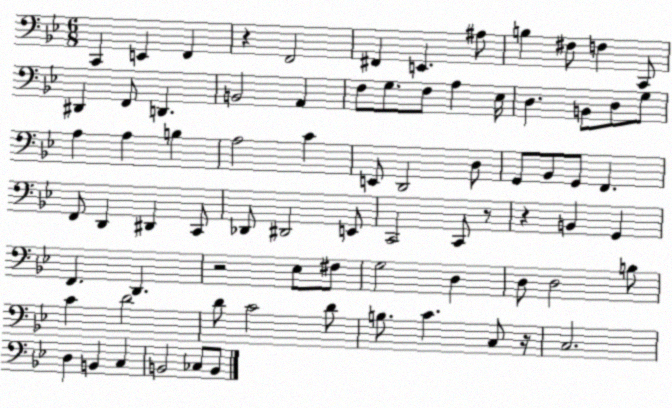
X:1
T:
M:6/8
L:1/8
K:Bb clef=bass
C,,2 =E,,2 F,,2 | z2 F,,4 | ^F,,2 =E,,3 ^A, | =B,2 ^F, =F,2 C,, |
^D,,2 F,, =D,,3 | =B,,4 A,,2 | F, G,3/2 F, A,2 E,/2 | D,3 =B,, D, G, |
A,2 A,2 =B,2 | A,4 C2 | =E,, D,,4 D, | G,, B,, G,, F,,3 |
F,, D,,2 ^D,,2 C,, | _D,, ^D,,4 =E,, | C,,4 C,, z | z2 =B,,2 G,,2 |
F,,3 D,,3 | z4 E, ^F, | G,4 D,2 | D, D,4 =B, |
C2 D4 | D C4 D | =B,3/2 C3 C, z/2 | C,6 |
D,2 =B,,2 C,2 | =B,,4 _C, =B,, |]